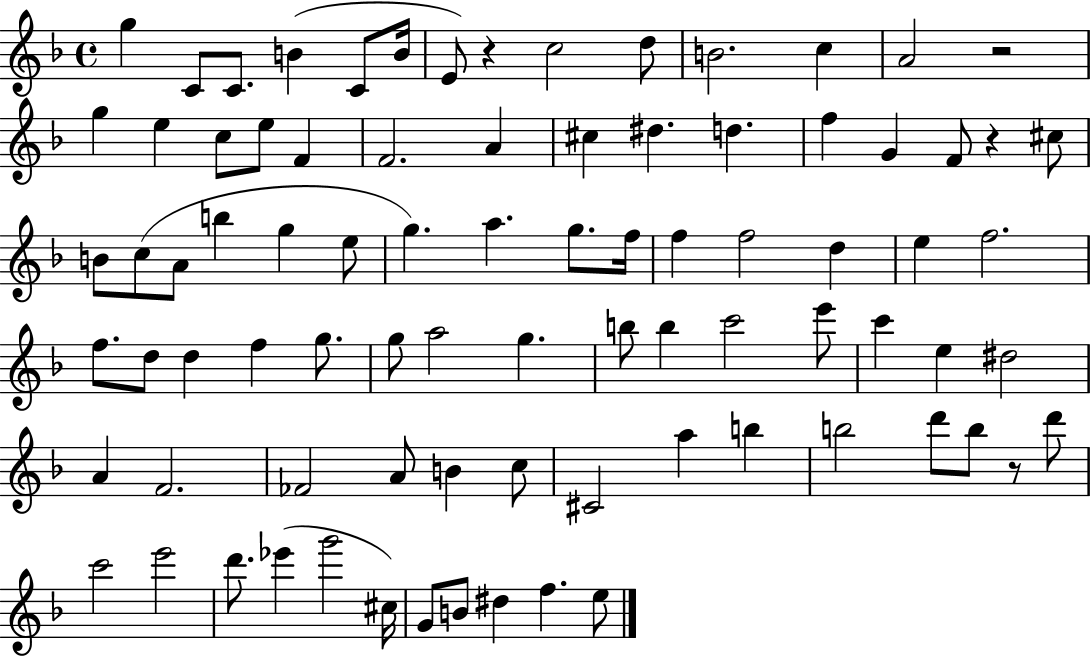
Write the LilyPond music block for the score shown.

{
  \clef treble
  \time 4/4
  \defaultTimeSignature
  \key f \major
  g''4 c'8 c'8. b'4( c'8 b'16 | e'8) r4 c''2 d''8 | b'2. c''4 | a'2 r2 | \break g''4 e''4 c''8 e''8 f'4 | f'2. a'4 | cis''4 dis''4. d''4. | f''4 g'4 f'8 r4 cis''8 | \break b'8 c''8( a'8 b''4 g''4 e''8 | g''4.) a''4. g''8. f''16 | f''4 f''2 d''4 | e''4 f''2. | \break f''8. d''8 d''4 f''4 g''8. | g''8 a''2 g''4. | b''8 b''4 c'''2 e'''8 | c'''4 e''4 dis''2 | \break a'4 f'2. | fes'2 a'8 b'4 c''8 | cis'2 a''4 b''4 | b''2 d'''8 b''8 r8 d'''8 | \break c'''2 e'''2 | d'''8. ees'''4( g'''2 cis''16) | g'8 b'8 dis''4 f''4. e''8 | \bar "|."
}